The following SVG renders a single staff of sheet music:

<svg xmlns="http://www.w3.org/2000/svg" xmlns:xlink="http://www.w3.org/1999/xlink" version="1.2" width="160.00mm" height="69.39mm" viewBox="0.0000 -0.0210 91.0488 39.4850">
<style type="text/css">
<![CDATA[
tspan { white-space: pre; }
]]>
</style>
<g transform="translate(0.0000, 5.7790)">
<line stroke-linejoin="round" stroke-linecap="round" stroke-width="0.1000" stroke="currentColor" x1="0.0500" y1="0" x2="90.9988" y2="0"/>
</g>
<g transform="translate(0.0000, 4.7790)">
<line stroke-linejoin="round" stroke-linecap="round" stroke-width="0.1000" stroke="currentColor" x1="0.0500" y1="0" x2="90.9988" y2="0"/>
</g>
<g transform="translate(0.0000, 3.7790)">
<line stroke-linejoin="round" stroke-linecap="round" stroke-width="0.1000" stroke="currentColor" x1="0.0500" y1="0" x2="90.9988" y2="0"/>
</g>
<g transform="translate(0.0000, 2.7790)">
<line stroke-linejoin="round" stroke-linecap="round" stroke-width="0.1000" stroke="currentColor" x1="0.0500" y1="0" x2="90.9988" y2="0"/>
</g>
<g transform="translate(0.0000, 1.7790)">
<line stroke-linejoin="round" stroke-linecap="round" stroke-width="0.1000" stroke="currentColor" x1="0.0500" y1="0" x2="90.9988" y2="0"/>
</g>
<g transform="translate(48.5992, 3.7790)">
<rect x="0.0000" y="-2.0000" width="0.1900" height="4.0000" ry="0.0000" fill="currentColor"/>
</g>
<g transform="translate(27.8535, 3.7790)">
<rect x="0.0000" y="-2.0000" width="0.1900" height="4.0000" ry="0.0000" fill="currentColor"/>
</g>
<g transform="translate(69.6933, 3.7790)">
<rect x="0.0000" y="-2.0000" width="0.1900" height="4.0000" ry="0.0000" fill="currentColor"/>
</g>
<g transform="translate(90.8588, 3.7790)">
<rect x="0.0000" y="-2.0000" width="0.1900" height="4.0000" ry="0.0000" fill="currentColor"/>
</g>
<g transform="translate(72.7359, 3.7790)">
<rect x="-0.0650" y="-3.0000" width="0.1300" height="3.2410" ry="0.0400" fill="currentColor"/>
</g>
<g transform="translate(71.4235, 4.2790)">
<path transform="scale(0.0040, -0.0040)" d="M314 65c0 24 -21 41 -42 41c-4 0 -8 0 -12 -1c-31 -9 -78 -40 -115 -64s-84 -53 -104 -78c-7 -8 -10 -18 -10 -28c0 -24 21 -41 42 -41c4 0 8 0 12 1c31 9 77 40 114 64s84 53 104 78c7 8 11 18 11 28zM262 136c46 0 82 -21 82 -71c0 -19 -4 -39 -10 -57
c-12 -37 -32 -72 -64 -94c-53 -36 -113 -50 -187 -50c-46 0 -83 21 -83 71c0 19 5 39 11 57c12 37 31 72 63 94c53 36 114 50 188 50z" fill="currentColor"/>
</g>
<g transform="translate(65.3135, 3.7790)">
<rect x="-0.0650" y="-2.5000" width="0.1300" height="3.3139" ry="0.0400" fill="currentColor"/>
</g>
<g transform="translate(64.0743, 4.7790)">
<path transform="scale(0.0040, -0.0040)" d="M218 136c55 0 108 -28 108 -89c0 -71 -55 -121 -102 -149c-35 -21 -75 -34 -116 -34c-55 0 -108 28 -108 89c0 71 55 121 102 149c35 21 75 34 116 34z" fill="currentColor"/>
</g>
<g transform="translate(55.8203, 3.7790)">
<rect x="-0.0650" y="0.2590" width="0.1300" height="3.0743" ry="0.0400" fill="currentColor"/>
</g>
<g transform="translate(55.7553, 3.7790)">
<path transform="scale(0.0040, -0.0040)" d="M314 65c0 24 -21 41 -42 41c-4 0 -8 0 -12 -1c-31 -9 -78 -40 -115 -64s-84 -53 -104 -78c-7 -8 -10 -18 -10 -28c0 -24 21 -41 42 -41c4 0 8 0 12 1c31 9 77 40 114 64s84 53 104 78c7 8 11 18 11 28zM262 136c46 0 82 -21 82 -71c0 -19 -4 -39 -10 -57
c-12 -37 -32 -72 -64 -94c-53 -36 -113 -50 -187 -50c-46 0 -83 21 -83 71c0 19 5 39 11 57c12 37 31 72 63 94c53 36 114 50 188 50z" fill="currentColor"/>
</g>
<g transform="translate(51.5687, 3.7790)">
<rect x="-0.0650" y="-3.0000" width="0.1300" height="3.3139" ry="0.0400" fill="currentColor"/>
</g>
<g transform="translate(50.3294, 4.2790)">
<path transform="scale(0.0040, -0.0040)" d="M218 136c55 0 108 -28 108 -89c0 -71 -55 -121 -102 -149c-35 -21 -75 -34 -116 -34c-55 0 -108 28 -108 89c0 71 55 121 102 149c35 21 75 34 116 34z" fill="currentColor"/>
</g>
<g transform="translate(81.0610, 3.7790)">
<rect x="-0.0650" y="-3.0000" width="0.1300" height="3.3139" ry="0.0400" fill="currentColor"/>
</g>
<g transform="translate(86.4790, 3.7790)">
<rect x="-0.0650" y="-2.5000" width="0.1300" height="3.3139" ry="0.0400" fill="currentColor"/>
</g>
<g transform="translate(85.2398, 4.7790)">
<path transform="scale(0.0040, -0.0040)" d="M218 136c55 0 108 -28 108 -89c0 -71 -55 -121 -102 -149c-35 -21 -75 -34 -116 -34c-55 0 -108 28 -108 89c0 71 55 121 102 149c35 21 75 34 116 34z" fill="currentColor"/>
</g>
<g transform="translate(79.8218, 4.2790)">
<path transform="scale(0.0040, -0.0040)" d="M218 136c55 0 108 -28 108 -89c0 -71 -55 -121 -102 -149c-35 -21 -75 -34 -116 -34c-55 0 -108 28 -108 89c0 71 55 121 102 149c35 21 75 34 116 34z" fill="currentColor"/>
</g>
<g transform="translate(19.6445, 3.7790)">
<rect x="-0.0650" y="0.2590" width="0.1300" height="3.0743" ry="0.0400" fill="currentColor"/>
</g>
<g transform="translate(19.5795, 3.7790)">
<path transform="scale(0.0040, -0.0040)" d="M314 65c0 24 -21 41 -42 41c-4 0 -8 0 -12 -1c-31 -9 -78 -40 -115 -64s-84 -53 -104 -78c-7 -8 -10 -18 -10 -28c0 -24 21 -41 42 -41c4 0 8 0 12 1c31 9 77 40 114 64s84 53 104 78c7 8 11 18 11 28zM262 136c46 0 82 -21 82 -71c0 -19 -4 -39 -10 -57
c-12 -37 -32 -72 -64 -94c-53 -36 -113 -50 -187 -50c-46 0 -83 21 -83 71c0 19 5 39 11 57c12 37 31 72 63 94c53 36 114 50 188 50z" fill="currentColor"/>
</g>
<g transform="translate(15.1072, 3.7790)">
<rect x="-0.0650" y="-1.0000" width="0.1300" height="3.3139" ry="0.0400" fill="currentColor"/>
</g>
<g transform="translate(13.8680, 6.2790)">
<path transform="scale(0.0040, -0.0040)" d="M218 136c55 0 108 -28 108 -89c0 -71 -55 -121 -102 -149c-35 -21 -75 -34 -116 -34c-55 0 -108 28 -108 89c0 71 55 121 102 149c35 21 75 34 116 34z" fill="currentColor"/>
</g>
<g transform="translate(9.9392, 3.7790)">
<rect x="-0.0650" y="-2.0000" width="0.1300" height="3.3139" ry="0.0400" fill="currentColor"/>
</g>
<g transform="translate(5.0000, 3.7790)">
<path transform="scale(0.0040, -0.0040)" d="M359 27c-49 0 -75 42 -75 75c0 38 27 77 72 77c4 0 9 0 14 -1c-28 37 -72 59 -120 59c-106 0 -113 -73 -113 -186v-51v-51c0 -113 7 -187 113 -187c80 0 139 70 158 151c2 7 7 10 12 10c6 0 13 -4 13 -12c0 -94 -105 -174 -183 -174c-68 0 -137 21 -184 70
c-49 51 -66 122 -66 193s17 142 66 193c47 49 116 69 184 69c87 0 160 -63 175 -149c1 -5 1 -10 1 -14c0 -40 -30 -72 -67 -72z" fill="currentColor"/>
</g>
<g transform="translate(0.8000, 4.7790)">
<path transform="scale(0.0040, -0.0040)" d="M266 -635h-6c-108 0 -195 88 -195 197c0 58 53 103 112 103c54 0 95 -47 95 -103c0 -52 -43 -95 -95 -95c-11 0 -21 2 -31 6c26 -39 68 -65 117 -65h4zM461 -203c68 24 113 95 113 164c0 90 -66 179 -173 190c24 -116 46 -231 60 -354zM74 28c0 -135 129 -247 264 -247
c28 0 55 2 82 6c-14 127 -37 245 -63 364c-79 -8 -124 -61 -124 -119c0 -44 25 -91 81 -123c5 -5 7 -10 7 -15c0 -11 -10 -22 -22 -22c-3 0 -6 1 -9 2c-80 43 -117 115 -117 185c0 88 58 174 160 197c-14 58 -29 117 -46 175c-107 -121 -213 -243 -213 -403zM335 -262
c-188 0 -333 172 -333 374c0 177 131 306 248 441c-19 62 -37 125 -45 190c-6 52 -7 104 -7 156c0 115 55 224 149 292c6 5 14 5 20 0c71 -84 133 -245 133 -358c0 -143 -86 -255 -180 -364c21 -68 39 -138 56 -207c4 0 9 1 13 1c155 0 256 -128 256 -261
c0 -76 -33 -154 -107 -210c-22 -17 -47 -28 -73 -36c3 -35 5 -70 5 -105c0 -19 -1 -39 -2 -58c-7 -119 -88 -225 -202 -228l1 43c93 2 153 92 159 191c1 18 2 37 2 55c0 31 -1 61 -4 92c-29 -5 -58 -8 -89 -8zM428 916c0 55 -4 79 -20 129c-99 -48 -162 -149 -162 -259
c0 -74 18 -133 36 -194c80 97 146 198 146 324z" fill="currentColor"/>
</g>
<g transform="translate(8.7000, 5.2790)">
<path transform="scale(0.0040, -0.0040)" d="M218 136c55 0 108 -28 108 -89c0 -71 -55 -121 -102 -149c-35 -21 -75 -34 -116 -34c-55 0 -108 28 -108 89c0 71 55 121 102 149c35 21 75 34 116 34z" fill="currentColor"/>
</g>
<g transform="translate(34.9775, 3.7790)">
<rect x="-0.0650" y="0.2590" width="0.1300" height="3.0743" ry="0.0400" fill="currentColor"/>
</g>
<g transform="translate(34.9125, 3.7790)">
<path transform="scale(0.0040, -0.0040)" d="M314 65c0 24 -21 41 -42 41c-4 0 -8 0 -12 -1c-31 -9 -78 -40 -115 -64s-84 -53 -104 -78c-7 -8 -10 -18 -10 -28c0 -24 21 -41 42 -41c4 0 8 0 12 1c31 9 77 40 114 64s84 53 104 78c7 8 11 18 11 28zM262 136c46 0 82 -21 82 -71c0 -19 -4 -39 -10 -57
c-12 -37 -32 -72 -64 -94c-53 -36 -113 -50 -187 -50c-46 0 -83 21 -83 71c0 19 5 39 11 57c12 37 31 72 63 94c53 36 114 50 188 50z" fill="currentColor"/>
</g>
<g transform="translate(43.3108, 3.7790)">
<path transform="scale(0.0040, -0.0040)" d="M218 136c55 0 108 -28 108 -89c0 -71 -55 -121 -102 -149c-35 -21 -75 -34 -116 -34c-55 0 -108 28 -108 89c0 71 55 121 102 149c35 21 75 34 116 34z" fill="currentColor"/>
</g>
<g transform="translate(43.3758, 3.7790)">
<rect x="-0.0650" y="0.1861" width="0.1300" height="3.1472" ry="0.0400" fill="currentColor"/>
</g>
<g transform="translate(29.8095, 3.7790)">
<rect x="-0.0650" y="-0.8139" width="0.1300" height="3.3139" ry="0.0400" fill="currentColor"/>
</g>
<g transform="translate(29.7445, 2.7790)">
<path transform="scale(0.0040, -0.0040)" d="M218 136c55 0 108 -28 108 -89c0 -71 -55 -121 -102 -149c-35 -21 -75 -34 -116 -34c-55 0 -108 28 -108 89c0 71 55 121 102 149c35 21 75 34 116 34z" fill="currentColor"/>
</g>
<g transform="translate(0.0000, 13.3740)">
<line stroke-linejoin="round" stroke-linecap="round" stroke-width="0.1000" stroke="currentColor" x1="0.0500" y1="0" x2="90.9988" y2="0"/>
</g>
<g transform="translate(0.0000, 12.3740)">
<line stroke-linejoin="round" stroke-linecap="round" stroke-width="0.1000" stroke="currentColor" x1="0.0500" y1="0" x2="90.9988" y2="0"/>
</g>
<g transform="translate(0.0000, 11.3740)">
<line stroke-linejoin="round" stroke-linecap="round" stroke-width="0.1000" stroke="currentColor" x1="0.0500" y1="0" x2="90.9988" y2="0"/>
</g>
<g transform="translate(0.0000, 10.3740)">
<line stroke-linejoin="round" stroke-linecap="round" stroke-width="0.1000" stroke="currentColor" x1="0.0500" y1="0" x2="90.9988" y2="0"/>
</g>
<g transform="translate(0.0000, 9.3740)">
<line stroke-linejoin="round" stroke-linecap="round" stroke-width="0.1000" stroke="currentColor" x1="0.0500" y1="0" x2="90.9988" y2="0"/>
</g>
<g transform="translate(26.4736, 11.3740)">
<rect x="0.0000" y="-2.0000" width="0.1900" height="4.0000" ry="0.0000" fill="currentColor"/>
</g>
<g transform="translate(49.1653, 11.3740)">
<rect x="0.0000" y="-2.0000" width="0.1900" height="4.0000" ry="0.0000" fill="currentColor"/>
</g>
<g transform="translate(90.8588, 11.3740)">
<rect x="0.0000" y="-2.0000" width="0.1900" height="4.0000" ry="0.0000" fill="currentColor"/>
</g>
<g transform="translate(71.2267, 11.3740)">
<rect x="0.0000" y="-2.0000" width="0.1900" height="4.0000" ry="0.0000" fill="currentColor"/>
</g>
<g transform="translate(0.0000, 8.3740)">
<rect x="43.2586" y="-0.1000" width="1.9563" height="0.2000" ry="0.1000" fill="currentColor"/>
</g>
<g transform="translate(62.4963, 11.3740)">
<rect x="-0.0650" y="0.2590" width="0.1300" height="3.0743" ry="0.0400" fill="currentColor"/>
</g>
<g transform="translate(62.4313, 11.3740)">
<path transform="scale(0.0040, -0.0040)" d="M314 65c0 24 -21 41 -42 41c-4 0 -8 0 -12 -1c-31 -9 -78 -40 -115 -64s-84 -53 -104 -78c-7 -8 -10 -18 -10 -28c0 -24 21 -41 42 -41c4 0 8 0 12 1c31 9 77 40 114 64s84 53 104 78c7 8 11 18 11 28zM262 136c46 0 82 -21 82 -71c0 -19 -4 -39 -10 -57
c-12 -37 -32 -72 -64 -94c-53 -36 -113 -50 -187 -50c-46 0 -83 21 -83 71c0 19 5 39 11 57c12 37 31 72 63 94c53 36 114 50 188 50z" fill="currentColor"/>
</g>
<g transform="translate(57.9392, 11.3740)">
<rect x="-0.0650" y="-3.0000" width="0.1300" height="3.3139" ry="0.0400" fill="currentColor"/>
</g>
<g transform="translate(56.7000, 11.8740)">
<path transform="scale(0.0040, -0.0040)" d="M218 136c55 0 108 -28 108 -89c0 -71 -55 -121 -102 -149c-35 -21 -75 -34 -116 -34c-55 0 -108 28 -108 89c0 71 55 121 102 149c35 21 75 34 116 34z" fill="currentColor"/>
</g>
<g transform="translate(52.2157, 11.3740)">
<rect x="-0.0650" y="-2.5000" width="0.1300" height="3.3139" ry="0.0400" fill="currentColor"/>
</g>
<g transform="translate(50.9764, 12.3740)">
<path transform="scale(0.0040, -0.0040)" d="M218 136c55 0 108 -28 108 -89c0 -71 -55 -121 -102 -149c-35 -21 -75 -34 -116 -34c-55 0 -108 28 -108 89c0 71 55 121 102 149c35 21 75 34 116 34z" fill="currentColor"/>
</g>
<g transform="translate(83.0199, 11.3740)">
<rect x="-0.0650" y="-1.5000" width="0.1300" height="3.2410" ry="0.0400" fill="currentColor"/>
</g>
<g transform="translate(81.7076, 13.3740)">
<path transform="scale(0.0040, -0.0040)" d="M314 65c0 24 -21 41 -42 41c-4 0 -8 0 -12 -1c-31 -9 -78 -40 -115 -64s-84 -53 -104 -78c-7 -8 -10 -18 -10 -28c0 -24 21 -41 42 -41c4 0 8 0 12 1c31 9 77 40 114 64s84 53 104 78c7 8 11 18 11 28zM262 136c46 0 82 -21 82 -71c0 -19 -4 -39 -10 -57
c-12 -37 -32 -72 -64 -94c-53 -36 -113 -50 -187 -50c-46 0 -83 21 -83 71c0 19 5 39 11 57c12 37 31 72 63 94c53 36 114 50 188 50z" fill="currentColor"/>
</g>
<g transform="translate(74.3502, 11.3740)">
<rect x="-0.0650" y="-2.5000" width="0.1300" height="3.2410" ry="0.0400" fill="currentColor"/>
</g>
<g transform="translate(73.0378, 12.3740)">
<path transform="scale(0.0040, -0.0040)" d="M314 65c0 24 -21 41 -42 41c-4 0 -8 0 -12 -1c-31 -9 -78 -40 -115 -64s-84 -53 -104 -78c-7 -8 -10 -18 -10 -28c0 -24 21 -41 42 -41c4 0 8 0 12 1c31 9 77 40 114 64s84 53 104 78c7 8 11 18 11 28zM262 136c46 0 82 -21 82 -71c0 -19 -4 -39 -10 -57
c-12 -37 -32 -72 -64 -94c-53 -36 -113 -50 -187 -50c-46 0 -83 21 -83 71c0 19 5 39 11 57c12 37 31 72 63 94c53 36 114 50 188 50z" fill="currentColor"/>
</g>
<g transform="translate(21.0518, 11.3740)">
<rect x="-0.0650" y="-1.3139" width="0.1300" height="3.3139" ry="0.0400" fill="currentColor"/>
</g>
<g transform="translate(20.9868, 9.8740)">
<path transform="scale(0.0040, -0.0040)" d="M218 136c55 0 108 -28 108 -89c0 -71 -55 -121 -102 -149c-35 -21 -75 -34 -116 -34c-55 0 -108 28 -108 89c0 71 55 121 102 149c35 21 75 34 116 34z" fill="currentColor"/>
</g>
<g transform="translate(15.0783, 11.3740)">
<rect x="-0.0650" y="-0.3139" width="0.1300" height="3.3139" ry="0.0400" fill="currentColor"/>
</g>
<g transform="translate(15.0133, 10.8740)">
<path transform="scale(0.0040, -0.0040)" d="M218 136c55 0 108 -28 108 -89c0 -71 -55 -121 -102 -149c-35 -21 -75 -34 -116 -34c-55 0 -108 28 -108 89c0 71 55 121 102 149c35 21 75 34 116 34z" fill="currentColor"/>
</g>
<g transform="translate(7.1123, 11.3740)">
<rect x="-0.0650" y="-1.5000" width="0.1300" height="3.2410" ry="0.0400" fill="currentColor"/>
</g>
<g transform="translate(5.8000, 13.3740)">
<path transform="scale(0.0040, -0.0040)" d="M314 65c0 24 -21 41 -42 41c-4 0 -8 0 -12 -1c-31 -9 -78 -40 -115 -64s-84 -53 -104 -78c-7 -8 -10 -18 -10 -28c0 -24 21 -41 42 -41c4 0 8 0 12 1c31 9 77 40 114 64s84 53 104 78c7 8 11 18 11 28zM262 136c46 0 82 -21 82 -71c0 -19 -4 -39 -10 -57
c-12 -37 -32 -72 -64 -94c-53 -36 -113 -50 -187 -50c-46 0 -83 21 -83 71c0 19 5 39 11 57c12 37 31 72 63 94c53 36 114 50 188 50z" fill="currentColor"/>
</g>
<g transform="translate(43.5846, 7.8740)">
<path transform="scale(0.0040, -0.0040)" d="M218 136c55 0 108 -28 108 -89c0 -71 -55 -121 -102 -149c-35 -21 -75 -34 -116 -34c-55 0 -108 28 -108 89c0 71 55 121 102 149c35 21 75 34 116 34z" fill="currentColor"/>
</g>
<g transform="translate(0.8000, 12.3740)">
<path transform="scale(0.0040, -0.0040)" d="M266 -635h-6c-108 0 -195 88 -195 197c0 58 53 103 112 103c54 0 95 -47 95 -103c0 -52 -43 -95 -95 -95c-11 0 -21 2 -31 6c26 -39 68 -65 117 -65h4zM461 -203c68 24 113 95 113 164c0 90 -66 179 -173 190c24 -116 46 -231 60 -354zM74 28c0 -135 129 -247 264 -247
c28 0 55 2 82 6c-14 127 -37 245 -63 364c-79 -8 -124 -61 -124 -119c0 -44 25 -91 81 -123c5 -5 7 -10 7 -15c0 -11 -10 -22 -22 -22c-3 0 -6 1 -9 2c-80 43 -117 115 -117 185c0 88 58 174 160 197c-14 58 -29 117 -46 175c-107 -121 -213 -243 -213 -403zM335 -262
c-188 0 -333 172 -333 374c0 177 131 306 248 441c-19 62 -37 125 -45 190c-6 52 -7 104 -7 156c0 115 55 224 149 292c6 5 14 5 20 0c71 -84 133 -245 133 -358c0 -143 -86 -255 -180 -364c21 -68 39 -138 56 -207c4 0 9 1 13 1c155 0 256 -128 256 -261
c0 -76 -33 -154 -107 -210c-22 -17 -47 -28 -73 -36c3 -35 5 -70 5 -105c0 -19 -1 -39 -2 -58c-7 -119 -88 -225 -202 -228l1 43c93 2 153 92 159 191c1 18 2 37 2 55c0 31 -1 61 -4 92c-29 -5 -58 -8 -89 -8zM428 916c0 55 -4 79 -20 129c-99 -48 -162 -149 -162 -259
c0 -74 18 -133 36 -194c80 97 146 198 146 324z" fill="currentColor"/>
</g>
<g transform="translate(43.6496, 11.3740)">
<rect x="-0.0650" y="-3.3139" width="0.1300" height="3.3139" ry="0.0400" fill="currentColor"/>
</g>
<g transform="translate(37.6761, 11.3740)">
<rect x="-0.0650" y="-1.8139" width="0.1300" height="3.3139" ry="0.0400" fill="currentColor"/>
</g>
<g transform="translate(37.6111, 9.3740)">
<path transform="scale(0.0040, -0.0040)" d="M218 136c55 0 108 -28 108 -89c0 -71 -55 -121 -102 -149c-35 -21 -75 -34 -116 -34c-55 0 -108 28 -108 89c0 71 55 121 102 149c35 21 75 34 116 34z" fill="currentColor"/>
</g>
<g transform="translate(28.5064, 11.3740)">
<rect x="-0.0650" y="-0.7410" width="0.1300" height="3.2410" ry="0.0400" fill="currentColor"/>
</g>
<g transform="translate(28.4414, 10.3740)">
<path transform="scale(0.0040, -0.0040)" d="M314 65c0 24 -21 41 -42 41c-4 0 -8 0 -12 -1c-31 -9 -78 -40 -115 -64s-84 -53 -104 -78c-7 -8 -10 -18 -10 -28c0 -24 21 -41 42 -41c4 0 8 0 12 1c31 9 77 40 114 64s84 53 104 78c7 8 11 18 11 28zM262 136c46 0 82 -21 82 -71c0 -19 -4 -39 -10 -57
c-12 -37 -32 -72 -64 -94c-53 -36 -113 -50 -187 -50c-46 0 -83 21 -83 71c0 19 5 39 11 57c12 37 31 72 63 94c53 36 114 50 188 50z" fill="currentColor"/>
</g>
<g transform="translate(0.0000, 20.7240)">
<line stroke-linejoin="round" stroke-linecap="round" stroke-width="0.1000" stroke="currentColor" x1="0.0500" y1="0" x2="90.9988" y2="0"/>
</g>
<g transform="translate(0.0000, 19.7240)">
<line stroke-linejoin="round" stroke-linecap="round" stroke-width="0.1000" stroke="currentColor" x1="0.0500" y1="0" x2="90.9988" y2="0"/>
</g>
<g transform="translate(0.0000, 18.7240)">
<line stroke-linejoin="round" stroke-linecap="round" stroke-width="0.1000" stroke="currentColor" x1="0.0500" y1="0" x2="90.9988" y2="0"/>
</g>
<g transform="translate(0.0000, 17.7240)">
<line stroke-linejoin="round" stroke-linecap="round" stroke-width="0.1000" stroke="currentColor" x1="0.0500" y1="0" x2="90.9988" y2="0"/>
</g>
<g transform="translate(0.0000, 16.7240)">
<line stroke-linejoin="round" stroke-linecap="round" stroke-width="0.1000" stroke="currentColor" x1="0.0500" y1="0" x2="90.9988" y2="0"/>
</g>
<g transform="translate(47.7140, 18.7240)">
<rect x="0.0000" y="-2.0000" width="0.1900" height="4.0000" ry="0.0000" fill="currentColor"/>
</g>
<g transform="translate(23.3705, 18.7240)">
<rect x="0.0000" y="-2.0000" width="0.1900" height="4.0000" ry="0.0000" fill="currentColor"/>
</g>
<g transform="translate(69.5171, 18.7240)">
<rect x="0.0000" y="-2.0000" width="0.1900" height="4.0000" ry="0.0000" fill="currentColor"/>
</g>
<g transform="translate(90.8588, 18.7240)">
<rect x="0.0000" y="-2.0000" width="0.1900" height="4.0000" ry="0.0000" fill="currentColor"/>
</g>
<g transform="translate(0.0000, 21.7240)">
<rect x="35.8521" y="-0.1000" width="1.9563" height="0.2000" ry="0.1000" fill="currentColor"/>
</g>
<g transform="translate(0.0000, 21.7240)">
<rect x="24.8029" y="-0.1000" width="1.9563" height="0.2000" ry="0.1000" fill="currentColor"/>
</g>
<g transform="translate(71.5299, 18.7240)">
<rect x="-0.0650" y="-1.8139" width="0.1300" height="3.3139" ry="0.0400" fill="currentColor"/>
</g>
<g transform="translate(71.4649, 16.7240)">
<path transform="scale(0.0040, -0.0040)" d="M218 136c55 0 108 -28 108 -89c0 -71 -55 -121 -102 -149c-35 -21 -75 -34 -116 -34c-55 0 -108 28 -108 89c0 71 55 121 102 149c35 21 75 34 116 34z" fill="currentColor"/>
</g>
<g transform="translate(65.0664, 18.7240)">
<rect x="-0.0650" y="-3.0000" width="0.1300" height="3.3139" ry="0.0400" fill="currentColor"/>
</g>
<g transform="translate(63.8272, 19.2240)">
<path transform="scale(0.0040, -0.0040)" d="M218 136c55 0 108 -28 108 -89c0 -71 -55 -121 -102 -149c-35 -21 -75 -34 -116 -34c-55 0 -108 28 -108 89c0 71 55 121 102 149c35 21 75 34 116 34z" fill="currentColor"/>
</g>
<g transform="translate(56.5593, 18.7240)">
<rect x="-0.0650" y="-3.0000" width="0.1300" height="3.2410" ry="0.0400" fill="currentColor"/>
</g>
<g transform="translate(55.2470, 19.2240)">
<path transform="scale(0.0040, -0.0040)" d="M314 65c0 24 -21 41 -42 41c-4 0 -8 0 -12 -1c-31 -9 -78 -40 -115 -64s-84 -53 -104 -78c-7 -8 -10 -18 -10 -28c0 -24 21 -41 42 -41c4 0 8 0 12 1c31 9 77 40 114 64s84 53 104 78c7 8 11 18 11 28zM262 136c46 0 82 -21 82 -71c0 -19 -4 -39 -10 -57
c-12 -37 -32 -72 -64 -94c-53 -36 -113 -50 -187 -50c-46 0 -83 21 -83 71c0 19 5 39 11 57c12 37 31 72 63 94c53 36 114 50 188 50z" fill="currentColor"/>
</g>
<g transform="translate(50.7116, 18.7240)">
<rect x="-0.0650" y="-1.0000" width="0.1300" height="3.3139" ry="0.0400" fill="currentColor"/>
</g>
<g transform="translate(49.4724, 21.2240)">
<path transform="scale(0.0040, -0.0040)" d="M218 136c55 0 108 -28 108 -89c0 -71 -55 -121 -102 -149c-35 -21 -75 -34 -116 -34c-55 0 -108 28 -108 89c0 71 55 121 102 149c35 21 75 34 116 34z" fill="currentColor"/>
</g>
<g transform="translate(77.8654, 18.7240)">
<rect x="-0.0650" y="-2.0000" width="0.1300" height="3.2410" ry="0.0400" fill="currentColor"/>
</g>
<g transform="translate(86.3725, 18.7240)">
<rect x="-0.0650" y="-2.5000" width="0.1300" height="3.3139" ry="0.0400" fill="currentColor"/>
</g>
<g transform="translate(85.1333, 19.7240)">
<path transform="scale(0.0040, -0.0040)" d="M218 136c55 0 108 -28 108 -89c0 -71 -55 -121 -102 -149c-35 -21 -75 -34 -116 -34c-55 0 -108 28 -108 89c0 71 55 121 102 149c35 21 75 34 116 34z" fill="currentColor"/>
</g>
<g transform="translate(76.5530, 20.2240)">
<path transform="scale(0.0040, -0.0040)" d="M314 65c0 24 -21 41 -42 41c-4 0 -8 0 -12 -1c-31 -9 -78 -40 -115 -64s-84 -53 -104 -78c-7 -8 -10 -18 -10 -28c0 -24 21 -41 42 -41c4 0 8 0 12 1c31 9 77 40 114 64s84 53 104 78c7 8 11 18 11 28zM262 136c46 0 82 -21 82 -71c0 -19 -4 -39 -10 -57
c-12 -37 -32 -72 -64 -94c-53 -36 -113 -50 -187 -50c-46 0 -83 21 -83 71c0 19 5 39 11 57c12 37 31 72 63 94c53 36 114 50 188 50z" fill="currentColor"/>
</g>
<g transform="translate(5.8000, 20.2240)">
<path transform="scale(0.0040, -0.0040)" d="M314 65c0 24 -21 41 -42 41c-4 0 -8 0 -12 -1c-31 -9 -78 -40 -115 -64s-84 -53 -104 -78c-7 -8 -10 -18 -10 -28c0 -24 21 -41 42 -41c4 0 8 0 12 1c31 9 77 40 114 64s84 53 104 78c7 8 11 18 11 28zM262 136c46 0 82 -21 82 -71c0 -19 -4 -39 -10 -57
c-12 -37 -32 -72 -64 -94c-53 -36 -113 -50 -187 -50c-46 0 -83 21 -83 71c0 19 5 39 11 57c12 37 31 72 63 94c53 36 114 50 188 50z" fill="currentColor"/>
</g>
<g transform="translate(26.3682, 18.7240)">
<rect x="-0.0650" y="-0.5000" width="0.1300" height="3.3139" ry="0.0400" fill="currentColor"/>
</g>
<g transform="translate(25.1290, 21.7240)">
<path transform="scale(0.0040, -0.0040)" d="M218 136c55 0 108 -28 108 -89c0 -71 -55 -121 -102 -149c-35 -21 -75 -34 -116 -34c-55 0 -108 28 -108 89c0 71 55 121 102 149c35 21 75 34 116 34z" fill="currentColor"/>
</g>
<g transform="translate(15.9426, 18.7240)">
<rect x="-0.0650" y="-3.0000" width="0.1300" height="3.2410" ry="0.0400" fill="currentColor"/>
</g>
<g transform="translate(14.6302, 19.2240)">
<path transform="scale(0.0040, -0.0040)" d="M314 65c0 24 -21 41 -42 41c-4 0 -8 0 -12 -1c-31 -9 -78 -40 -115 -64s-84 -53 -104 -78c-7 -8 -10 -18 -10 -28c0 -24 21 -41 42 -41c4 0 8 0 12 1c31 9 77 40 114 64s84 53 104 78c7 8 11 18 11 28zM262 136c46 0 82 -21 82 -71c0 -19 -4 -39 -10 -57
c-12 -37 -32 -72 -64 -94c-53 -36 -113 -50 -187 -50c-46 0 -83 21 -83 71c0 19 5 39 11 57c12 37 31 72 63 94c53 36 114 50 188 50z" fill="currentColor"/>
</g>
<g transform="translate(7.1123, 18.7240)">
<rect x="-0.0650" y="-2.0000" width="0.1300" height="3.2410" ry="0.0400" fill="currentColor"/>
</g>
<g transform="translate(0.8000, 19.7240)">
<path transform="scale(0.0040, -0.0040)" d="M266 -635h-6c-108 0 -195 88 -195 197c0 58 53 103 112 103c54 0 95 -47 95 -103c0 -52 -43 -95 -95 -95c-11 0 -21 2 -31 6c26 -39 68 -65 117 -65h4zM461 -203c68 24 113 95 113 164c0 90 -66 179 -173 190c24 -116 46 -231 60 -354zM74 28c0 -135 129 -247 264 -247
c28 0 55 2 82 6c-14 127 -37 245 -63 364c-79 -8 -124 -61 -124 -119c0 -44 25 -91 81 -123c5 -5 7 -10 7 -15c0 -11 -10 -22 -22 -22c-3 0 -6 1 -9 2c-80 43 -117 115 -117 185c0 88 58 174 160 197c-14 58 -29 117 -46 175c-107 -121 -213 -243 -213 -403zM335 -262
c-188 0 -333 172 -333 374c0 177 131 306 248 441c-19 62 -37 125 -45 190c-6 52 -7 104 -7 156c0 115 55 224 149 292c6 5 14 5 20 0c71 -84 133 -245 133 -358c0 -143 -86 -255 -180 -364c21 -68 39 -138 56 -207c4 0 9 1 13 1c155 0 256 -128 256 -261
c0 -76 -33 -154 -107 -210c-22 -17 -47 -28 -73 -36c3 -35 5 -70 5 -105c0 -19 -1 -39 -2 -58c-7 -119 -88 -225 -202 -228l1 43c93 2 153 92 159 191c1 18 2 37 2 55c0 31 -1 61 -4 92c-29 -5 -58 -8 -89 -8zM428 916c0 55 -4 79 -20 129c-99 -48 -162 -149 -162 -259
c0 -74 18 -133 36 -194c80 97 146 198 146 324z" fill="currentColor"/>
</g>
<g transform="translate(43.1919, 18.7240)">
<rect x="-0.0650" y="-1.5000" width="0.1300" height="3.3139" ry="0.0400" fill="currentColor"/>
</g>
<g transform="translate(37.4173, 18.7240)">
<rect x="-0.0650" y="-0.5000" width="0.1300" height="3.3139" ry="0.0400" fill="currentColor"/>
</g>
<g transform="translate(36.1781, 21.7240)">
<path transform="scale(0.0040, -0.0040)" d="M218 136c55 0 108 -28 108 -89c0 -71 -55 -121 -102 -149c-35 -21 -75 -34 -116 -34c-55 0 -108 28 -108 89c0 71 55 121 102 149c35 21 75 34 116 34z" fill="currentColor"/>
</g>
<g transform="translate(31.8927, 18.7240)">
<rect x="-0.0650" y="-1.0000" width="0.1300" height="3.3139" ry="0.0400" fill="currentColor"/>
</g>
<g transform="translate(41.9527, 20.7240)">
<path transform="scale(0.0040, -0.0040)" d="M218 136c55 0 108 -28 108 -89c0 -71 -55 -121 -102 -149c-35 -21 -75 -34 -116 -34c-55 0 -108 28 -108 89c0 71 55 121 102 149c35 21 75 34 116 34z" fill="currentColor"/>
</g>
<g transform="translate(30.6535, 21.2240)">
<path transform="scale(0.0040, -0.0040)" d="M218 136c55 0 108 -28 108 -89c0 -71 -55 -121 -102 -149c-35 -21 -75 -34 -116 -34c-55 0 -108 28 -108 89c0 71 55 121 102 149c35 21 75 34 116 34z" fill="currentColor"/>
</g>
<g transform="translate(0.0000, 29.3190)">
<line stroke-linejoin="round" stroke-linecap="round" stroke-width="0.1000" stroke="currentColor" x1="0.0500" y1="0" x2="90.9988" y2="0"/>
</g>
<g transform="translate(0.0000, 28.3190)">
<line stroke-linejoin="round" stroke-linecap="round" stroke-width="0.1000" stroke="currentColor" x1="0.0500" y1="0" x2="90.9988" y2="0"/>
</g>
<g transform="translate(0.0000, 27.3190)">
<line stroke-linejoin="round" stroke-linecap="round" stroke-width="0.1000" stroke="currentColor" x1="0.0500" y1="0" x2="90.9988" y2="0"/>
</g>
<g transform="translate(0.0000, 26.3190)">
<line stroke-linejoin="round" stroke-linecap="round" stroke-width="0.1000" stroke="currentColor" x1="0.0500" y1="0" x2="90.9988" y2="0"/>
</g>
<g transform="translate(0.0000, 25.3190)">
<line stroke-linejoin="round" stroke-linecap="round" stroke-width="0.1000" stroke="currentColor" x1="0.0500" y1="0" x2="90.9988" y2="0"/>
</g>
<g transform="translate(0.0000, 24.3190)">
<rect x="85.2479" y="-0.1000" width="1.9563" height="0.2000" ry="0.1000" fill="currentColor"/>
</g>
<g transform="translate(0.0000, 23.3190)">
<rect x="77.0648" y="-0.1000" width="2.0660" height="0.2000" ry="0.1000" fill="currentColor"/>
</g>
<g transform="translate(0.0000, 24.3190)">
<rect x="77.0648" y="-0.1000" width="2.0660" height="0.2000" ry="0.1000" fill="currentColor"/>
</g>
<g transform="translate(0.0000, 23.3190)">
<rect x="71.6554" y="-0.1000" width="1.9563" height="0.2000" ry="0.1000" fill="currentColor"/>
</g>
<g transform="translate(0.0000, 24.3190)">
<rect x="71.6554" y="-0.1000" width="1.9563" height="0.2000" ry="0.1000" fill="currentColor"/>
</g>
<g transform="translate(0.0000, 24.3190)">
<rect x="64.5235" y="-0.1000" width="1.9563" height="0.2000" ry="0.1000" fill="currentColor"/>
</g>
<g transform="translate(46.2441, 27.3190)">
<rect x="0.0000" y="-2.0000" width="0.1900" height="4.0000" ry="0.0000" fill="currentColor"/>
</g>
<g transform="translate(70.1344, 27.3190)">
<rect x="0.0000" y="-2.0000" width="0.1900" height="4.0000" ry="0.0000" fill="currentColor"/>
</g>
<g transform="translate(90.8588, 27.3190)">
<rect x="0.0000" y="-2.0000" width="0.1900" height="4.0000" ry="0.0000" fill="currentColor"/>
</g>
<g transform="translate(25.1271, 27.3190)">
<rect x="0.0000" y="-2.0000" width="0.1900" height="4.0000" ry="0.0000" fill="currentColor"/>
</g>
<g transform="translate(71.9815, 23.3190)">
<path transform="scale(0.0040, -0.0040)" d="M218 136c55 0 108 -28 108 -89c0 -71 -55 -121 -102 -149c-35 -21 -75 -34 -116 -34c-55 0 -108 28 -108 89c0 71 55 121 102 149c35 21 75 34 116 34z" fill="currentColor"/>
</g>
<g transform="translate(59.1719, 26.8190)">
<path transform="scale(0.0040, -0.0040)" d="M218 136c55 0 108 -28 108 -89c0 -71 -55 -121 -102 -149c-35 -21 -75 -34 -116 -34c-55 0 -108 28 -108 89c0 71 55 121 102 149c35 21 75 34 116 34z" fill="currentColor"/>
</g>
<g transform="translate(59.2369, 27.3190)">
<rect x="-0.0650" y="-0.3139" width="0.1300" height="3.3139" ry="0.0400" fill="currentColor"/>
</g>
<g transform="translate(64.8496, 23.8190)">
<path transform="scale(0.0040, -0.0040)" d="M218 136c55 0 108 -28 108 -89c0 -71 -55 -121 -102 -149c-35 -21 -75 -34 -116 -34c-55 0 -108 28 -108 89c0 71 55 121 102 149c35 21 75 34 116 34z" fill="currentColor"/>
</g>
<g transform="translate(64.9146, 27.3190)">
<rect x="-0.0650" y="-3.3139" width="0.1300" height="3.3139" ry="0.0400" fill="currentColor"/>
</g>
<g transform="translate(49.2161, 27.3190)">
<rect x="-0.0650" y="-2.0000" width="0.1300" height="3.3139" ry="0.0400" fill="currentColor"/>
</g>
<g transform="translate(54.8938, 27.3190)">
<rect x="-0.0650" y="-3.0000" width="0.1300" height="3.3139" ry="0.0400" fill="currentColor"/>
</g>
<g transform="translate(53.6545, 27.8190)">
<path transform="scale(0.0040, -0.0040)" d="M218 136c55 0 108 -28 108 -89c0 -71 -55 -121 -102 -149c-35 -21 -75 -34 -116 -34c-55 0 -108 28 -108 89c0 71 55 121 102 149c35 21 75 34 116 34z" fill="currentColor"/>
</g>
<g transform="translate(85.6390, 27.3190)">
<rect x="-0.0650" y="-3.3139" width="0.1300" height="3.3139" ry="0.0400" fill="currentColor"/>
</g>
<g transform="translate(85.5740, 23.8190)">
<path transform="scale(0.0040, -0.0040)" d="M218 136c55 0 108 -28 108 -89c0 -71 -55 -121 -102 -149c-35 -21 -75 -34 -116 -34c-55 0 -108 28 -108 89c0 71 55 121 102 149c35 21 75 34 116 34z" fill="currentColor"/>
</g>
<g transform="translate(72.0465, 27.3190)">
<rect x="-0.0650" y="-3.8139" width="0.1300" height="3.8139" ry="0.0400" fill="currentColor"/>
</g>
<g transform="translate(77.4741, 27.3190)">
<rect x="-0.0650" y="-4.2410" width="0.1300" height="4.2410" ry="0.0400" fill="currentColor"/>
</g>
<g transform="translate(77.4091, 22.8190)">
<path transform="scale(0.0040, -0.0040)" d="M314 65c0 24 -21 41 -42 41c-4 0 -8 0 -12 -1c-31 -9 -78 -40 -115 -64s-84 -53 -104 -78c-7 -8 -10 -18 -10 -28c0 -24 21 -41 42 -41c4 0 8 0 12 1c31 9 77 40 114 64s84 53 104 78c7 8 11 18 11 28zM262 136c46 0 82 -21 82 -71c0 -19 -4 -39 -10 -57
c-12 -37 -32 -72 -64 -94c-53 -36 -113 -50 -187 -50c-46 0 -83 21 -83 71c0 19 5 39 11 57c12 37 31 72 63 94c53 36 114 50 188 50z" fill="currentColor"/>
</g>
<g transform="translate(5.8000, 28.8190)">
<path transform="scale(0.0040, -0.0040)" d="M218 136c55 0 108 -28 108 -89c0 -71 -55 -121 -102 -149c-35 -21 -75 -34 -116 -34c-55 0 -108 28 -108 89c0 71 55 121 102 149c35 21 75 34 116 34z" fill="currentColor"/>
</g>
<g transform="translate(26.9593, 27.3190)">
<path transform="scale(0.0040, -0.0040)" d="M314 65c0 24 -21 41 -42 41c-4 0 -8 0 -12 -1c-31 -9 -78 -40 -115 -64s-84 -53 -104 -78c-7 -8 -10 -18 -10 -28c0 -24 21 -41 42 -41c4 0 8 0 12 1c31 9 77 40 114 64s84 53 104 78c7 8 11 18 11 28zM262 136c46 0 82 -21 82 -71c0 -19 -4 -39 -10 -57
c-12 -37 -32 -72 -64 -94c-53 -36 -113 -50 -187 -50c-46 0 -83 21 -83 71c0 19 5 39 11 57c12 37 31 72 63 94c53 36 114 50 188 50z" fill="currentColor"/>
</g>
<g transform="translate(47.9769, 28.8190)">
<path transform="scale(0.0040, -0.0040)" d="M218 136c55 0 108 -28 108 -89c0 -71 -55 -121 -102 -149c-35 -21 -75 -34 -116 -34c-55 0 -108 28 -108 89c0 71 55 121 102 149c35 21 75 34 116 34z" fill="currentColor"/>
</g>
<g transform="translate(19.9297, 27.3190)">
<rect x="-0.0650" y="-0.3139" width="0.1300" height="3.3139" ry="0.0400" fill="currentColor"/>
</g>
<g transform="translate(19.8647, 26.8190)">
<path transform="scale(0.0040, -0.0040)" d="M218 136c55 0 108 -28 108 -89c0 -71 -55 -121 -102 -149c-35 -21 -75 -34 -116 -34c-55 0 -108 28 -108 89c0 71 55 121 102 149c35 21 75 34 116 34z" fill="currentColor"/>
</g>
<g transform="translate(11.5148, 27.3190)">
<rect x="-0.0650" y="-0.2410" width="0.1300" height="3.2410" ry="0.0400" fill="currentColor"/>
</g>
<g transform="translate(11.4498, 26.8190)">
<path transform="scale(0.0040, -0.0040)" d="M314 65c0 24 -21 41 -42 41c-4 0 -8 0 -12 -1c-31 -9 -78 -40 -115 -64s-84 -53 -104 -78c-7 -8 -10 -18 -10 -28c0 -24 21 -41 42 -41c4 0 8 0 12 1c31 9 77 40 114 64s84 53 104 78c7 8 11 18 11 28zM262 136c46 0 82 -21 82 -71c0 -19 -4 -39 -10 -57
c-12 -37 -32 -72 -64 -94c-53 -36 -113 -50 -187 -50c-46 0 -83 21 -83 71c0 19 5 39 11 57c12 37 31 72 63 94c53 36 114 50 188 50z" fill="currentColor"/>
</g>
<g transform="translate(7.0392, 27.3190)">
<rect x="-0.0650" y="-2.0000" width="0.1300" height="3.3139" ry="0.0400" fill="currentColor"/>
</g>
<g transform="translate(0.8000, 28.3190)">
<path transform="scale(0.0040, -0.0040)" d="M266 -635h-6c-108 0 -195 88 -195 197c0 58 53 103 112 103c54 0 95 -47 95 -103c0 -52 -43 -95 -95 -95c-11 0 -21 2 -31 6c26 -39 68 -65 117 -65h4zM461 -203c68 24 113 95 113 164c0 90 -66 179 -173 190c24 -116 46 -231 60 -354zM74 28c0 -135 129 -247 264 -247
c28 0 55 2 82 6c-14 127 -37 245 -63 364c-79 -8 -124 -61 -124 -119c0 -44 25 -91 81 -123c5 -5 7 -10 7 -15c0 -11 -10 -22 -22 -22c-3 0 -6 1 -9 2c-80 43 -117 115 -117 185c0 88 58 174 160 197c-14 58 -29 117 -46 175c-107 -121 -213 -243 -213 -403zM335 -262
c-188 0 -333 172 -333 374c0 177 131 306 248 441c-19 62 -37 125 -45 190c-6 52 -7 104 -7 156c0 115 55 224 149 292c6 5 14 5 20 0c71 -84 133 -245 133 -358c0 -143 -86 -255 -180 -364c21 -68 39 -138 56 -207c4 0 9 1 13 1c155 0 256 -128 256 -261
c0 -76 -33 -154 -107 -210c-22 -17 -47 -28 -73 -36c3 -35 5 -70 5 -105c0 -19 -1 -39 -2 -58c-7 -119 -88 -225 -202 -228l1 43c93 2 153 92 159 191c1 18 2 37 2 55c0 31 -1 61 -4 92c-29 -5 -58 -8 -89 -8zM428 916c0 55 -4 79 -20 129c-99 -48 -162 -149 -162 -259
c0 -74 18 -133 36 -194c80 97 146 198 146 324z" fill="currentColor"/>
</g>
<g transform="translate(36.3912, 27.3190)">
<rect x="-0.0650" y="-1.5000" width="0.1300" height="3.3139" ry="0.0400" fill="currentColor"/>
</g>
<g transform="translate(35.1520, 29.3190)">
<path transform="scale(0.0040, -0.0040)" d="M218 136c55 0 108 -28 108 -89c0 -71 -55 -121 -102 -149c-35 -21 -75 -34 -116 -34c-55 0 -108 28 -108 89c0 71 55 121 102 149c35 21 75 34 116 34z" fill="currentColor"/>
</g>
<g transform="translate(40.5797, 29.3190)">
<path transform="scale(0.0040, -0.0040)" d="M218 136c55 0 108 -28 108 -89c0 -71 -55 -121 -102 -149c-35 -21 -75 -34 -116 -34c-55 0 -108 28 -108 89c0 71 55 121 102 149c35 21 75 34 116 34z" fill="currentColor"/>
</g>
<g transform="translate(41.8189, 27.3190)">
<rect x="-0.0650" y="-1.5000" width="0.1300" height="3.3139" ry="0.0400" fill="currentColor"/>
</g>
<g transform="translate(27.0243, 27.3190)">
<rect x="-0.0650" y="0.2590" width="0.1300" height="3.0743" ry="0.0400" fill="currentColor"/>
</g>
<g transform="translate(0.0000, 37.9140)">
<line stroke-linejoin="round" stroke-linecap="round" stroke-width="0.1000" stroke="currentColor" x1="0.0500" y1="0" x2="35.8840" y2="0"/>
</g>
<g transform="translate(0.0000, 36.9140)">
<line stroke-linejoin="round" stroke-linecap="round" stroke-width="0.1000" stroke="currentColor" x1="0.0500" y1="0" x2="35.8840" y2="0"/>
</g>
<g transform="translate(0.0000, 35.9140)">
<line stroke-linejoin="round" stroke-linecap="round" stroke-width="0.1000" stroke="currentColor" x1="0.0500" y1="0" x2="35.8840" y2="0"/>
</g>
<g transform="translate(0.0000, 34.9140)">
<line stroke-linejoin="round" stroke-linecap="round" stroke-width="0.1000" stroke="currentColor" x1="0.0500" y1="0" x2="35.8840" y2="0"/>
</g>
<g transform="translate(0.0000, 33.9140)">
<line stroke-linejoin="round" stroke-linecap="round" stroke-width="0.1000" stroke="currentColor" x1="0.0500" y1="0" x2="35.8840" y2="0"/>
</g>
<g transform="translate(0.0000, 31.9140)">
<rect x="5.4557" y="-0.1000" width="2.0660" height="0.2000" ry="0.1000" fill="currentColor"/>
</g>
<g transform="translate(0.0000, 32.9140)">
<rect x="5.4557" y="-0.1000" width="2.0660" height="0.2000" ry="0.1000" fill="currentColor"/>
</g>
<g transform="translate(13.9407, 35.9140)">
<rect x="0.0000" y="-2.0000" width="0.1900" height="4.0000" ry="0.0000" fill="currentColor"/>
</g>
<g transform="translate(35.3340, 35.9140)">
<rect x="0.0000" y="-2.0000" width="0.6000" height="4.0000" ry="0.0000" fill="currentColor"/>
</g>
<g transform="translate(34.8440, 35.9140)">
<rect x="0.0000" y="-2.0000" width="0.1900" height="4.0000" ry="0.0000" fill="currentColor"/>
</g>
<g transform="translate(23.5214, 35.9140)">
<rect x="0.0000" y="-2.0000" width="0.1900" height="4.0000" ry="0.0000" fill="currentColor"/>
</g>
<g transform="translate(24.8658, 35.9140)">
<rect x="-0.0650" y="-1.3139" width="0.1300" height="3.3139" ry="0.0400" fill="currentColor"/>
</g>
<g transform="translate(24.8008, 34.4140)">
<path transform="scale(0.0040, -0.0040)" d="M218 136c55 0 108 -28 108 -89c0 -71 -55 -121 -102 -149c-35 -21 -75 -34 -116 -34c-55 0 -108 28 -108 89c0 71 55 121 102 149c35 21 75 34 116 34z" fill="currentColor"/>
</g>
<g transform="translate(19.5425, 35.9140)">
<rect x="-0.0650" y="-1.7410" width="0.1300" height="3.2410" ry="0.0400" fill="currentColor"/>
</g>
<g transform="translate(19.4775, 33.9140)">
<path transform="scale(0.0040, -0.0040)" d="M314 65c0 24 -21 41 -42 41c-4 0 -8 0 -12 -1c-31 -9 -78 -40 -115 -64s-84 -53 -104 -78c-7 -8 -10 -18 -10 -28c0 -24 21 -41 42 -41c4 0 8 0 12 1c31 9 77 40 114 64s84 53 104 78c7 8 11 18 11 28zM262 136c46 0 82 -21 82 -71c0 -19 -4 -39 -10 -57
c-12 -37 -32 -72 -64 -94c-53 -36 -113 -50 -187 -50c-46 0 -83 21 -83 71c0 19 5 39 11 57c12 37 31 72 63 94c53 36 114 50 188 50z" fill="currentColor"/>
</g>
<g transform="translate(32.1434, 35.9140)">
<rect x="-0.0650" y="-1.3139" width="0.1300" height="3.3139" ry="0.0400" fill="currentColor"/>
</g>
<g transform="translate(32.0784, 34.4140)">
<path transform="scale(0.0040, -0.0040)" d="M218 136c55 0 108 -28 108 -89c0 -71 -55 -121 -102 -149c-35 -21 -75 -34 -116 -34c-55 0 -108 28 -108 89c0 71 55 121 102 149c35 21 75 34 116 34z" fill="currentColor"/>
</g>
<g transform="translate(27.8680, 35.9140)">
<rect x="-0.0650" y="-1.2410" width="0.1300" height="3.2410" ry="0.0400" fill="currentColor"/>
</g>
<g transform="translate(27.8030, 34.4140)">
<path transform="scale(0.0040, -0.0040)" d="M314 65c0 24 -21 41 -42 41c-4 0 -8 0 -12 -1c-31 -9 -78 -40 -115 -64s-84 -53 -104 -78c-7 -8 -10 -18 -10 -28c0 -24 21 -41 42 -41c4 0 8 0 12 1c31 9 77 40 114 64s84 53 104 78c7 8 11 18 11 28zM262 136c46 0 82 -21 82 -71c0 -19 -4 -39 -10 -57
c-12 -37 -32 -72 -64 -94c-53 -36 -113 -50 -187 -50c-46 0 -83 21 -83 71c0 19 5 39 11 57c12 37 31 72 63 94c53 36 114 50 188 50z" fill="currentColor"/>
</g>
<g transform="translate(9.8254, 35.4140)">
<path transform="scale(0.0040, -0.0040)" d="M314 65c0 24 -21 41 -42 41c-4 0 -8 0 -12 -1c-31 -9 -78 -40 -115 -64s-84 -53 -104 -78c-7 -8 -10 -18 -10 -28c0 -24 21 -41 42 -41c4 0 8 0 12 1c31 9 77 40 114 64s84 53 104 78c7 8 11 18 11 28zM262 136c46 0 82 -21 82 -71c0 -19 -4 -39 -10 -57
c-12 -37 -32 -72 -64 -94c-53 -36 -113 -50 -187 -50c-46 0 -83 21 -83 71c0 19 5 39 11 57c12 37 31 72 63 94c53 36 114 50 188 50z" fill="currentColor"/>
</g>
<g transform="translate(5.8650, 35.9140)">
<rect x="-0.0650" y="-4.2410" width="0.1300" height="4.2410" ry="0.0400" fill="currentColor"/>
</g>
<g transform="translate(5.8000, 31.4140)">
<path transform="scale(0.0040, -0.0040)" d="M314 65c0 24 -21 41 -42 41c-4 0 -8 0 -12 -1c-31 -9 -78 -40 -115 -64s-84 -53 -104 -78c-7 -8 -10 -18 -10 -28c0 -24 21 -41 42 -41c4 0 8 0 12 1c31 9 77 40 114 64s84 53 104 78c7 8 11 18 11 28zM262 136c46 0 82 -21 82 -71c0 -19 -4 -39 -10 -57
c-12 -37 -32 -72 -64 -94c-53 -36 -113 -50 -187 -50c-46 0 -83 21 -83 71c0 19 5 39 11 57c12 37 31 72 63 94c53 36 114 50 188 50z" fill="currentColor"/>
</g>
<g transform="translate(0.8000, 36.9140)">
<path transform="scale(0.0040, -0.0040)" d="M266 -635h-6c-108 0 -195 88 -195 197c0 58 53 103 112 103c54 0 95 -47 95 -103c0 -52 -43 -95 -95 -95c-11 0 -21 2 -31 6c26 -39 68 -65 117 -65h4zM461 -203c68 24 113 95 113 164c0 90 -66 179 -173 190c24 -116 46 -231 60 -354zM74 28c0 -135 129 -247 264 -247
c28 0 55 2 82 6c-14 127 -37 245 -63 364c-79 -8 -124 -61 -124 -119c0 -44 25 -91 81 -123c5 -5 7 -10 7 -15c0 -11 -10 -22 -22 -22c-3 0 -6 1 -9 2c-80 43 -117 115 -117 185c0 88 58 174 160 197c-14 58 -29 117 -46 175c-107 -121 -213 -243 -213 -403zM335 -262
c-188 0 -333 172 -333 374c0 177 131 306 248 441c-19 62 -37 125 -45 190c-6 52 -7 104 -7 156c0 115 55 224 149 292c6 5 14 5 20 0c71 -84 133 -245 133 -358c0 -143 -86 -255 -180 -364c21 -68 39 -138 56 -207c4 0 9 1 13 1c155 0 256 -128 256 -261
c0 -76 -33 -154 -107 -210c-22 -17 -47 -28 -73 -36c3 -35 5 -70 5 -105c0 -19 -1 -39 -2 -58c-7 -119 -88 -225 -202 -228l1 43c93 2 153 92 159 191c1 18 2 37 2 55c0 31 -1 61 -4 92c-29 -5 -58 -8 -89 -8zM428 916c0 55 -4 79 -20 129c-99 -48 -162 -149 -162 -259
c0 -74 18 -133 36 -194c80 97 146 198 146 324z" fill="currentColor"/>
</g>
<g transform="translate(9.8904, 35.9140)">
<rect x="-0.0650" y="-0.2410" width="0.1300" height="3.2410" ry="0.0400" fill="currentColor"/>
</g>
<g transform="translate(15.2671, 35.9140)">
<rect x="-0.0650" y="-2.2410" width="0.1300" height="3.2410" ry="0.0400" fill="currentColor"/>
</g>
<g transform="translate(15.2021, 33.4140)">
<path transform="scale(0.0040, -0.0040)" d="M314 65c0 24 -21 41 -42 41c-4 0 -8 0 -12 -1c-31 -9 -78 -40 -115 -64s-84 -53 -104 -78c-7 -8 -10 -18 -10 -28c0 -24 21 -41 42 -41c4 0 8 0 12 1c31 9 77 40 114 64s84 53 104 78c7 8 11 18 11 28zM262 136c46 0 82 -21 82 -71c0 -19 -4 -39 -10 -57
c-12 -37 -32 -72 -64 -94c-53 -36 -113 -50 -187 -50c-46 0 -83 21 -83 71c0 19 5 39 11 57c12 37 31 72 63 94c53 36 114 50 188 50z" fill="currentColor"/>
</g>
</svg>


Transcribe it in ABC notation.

X:1
T:
M:C
L:1/8
K:C
F2 D2 B4 | d2 B4 B2 | A2 B4 G2 | A4 A2 G2 |
E4 c2 e2 | d4 f2 b2 | G2 A2 B4 | G4 E4 |
F4 A4 | C2 D2 C2 E2 | D2 A4 A2 | f2 F4 G2 |
F2 c4 c2 | B4 E2 E2 | F2 A2 c2 b2 | c'2 d'4 b2 |
d'4 c4 | g4 f4 | e2 e4 e2 |]